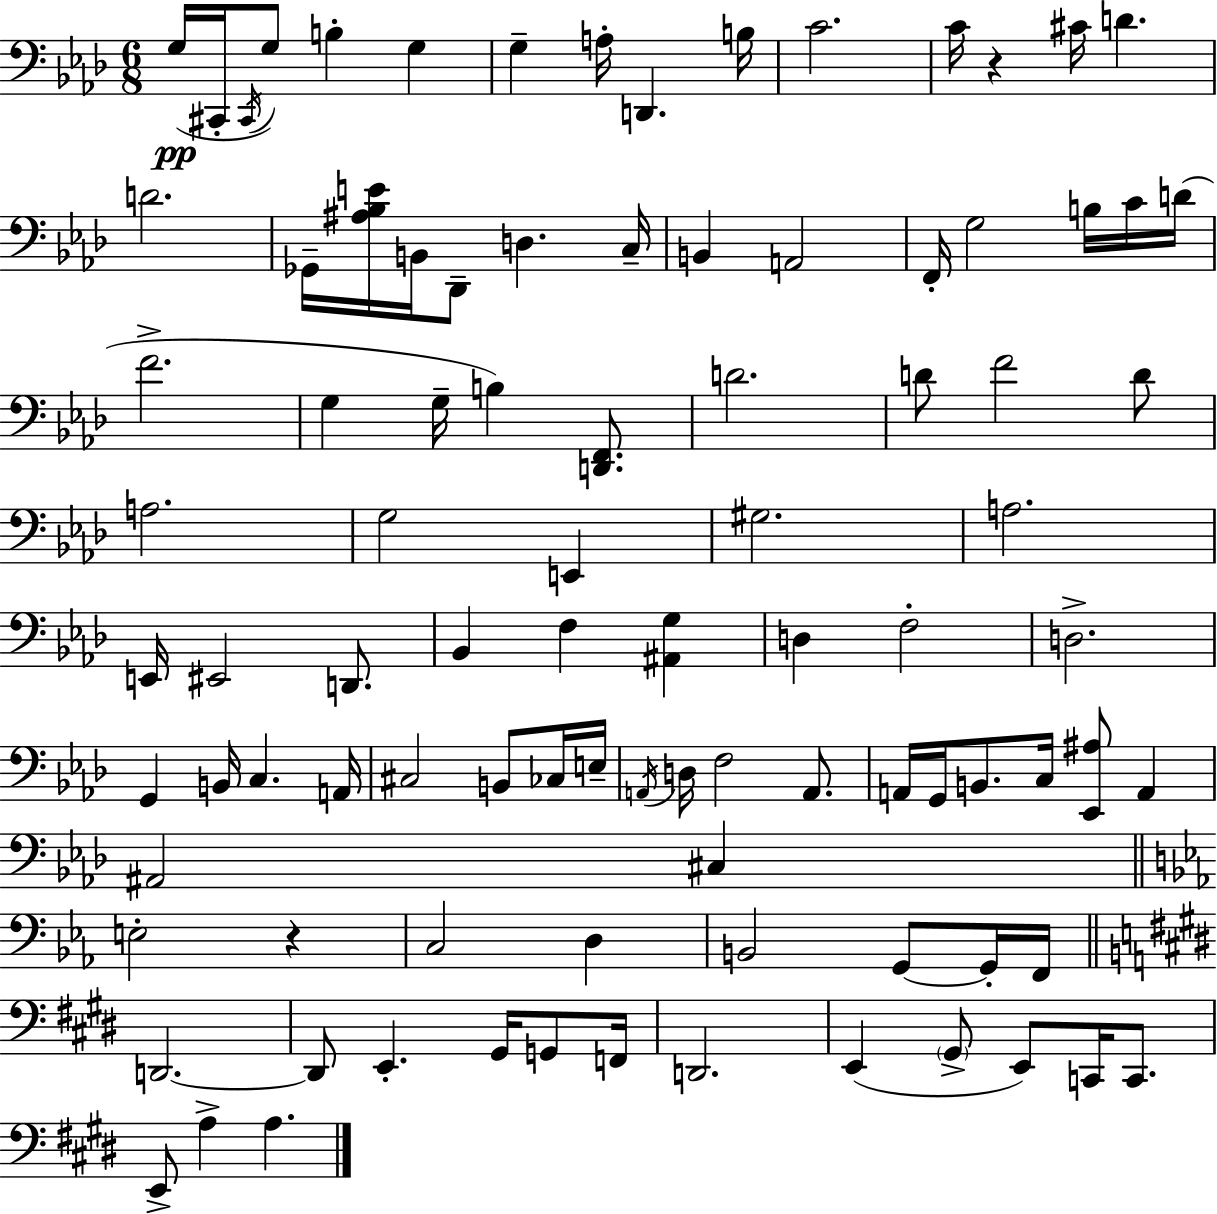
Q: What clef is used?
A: bass